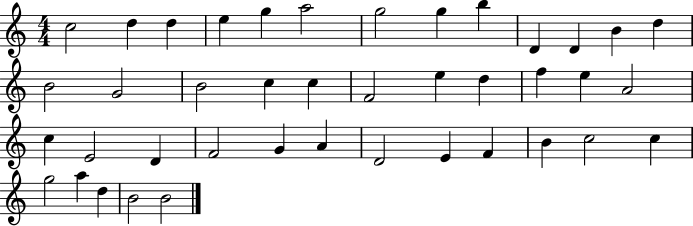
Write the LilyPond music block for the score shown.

{
  \clef treble
  \numericTimeSignature
  \time 4/4
  \key c \major
  c''2 d''4 d''4 | e''4 g''4 a''2 | g''2 g''4 b''4 | d'4 d'4 b'4 d''4 | \break b'2 g'2 | b'2 c''4 c''4 | f'2 e''4 d''4 | f''4 e''4 a'2 | \break c''4 e'2 d'4 | f'2 g'4 a'4 | d'2 e'4 f'4 | b'4 c''2 c''4 | \break g''2 a''4 d''4 | b'2 b'2 | \bar "|."
}